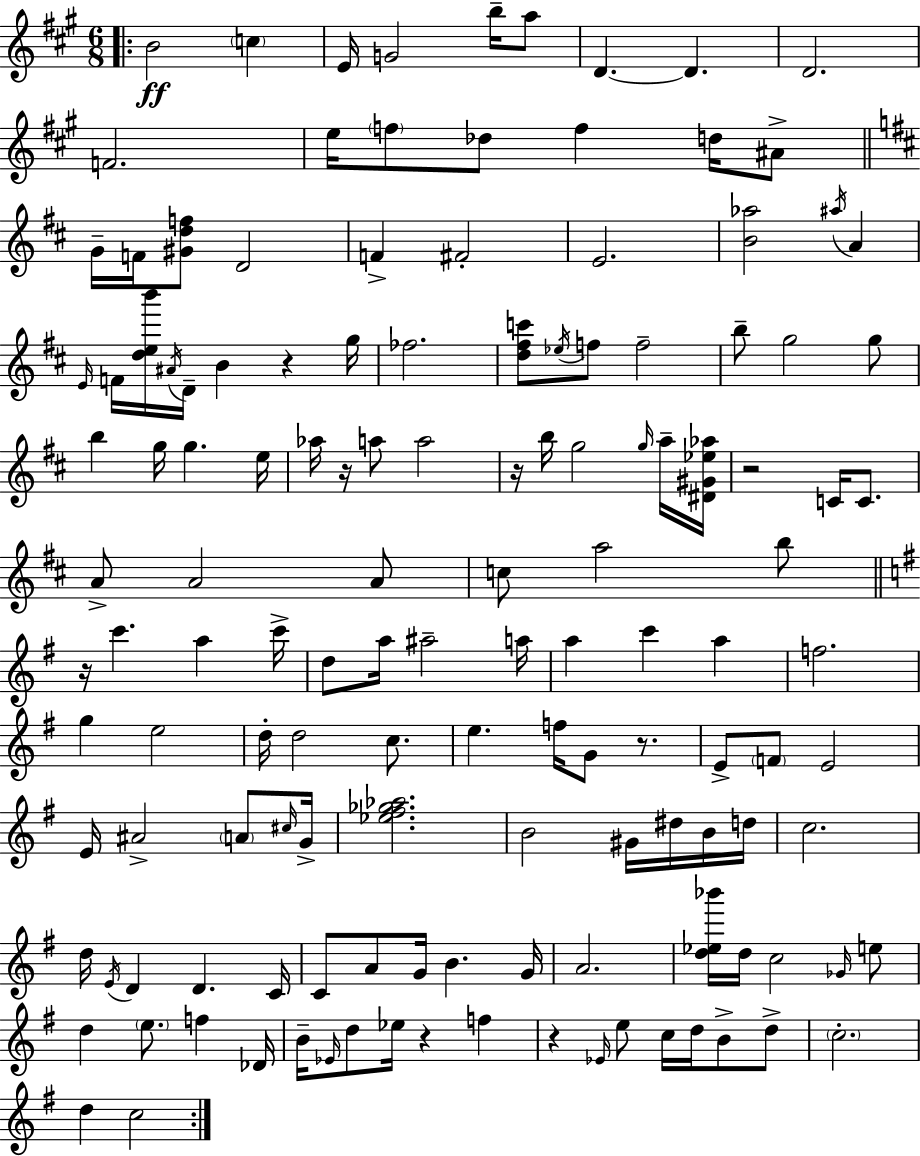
X:1
T:
M:6/8
L:1/8
K:A
|: !ff!B4 =c2 | E/2 =G4 !tenuto!b/2 a | D3- D3 | D6 |
=F6 | e/2 =f _d =f2 =d/2 !accent!^A ||
K:D
!tenuto!G/2 =F/2 [^Gd=f] D4 | !accent!=F2 .^F4 | E6 | [B_a]4 {/^a/2} =A2 |
{E/2} =F/2 [deb']/2 {/^A/2} !tenuto!D/2 B2 z2 g/2 | _f6 | [df=c'] {/_e/2} =f !tenuto!=f4 | !tenuto!b g4 g |
b2 g/2 g3 e/2 | _a/2 z/2 =a =a4 | z/2 b/2 g4 {g/2} !tenuto!a/2 [^D^G_e_a]/2 | z4 =C/2 =C3/2 |
!accent!A A4 A | =c a4 b ||
K:G
z/2 c'3 a2 !accent!c'/2 | d a/2 !tenuto!^a4 =a/2 | a2 c'2 a2 | =f6 |
g2 e4 | .d/2 d4 c3/2 | e3 =f/2 G z3/2 | !accent!E =F E4 |
E/2 !accent!^A4 =A {^c/2} !accent!G/2 | [_ef_g_a]6 | B4 ^G/2 ^d/2 B/2 =d/2 | c6 |
d/2 {/E/2} D2 D3 C/2 | C A G/2 B3 G/2 | A6 | [d_e_b']/2 d/2 c4 {_G/2} =e |
d2 e3/2 =f2 _D/2 | !tenuto!B/2 {_E/2} d _e/2 z2 =f2 | z2 {_E/2} =e c/2 d/2 !accent!B !accent!d | .c6 |
d2 c4 :|